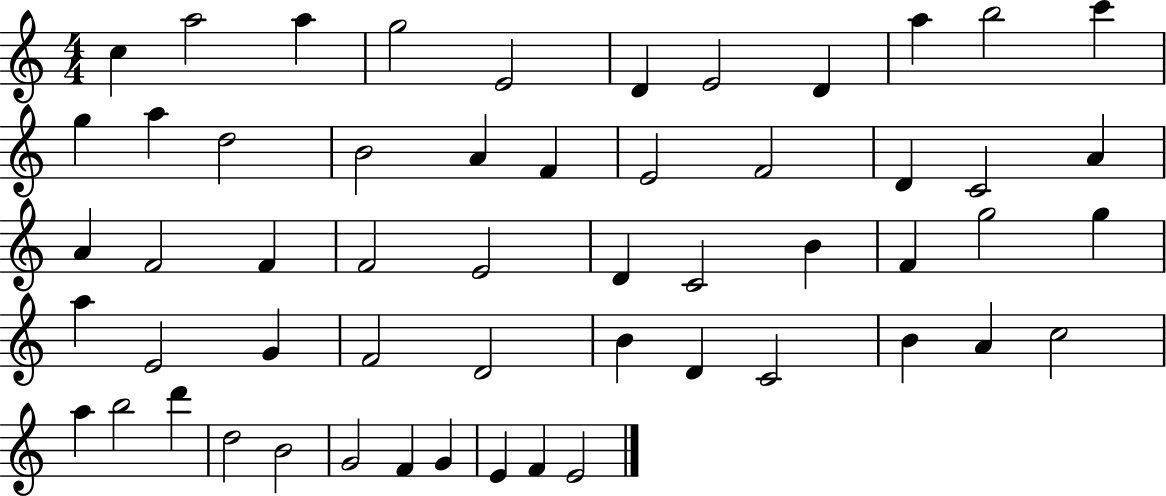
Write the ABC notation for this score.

X:1
T:
M:4/4
L:1/8
K:C
c2 a4 a2 | g4 E4 | D2 E4 D2 | a2 b4 c'2 |
g2 a2 d4 | B4 A2 F2 | E4 F4 | D2 C4 A2 |
A2 F4 F2 | F4 E4 | D2 C4 B2 | F2 g4 g2 |
a2 E4 G2 | F4 D4 | B2 D2 C4 | B2 A2 c4 |
a2 b4 d'2 | d4 B4 | G4 F2 G2 | E2 F2 E4 |]